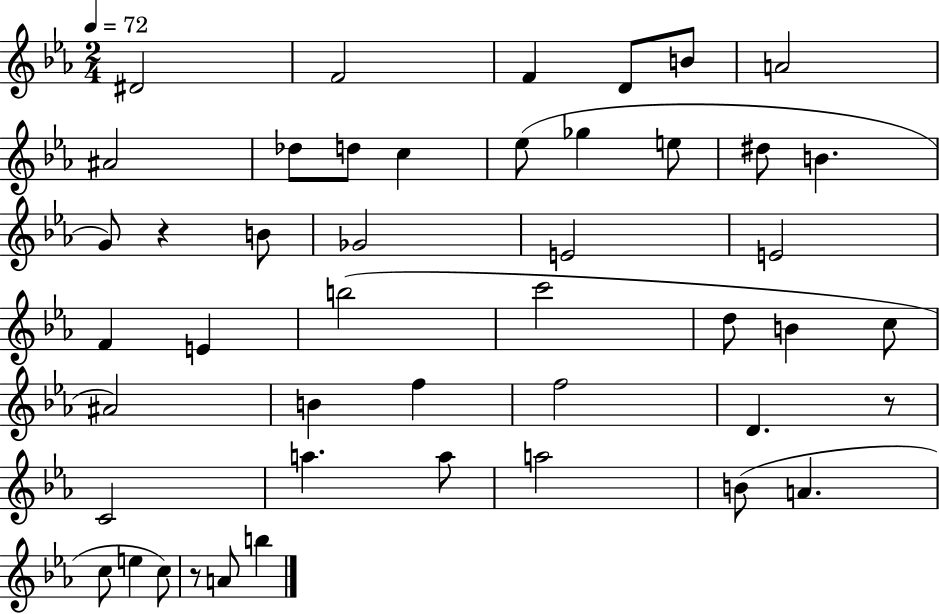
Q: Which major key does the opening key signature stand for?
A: Eb major